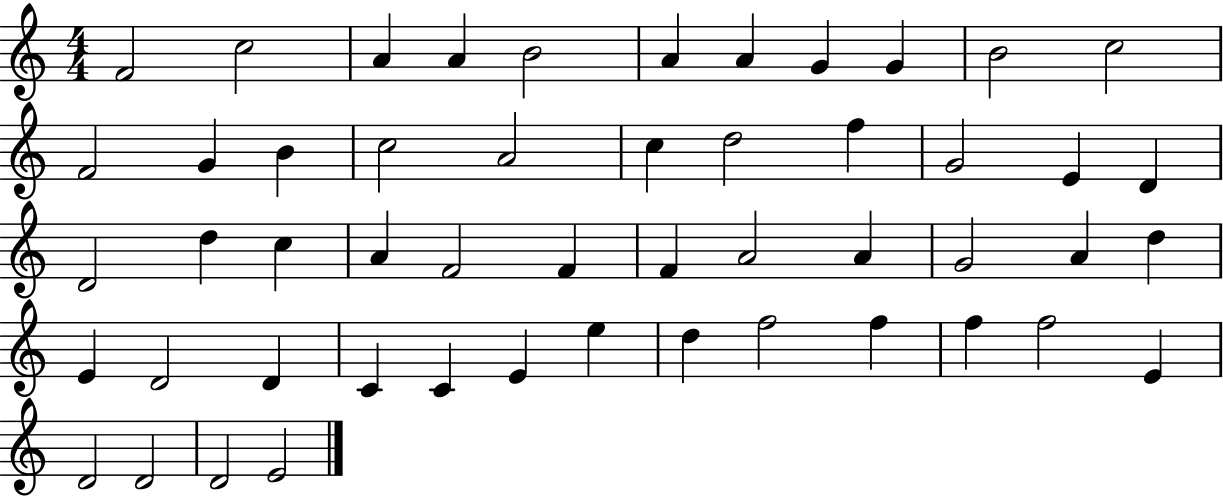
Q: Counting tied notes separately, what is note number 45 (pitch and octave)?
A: F5